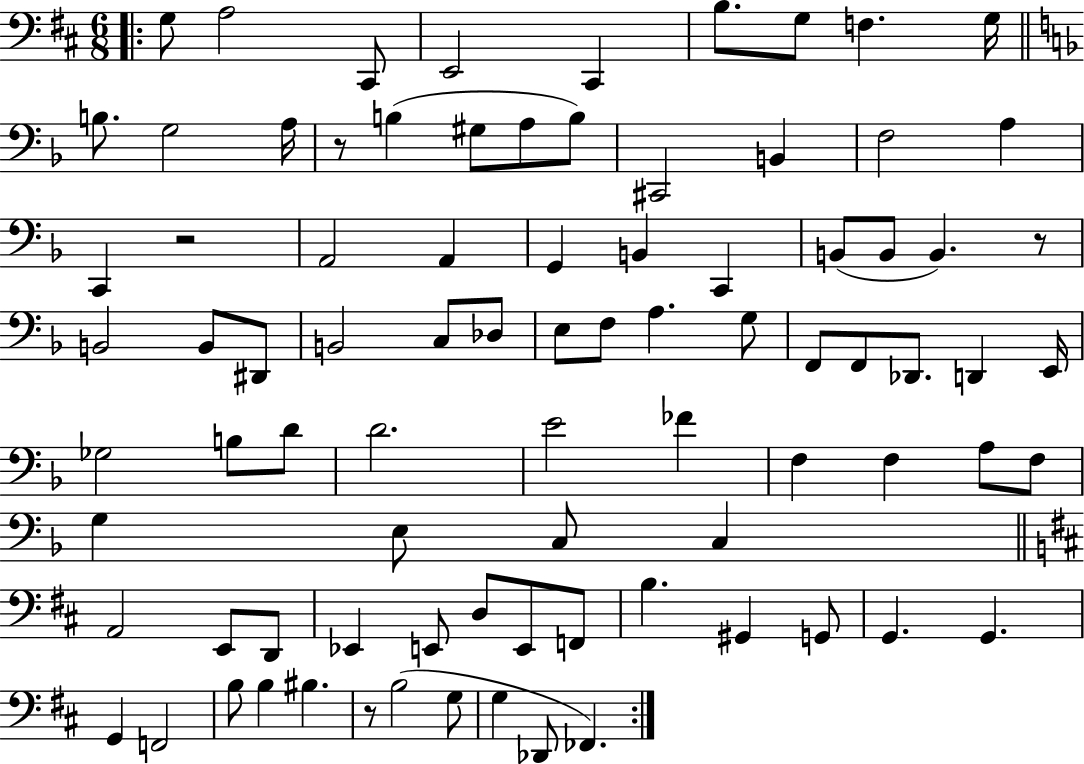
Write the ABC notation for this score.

X:1
T:
M:6/8
L:1/8
K:D clef=bass
|: G, A,4 C,, | E,,4 C,,2 | B,3/2 G, =F,3 G,/2 ||
K:F clef=bass
=B,3/2 G,4 A,/2 | z (=B,2 ^G, A, =B,) | ^C,,4 =B,,2 | F,4 A,2 |
C,,2 z4 | A,,4 A,,2 | G,,2 =B,,2 C,,2 | (=B,, =B,, =B,,3) z |
=B,,4 =B,, ^D,, | =B,,4 C, _D, | E, F, A,3 G, | F,, F,, _D,,3/2 =D,,2 E,,/2 |
_G,4 =B, D | D6 | E4 _F2 | F,2 F,2 A, F, |
G,2 E, C, C,2 ||
K:D clef=bass
A,,4 E,, D,, | _E,,2 =E,, D, =E,, =F,, | B,3 ^G,,2 =G,, | G,,3 G,,3 |
G,,2 =F,,4 | B, B,2 ^B,3 | z (B,4 G, | G,2 _D,, _F,,3) :|